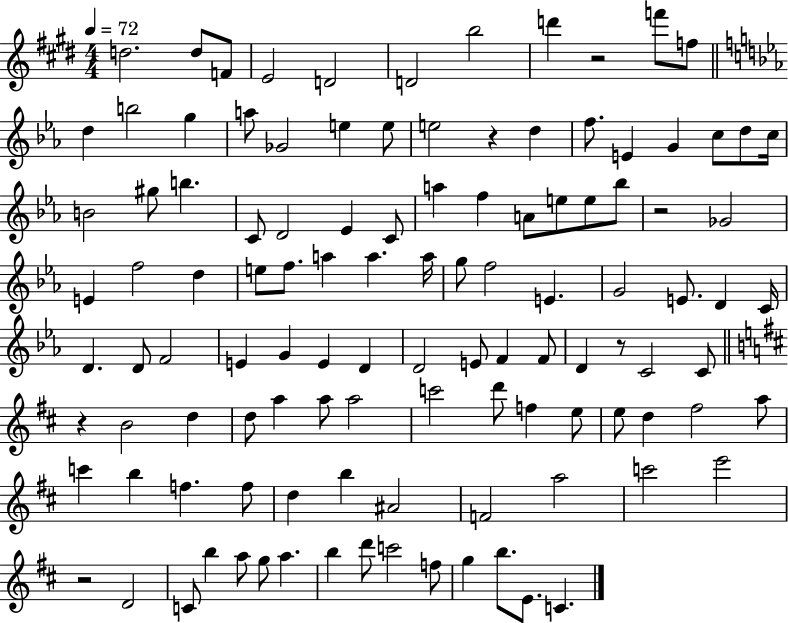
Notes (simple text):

D5/h. D5/e F4/e E4/h D4/h D4/h B5/h D6/q R/h F6/e F5/e D5/q B5/h G5/q A5/e Gb4/h E5/q E5/e E5/h R/q D5/q F5/e. E4/q G4/q C5/e D5/e C5/s B4/h G#5/e B5/q. C4/e D4/h Eb4/q C4/e A5/q F5/q A4/e E5/e E5/e Bb5/e R/h Gb4/h E4/q F5/h D5/q E5/e F5/e. A5/q A5/q. A5/s G5/e F5/h E4/q. G4/h E4/e. D4/q C4/s D4/q. D4/e F4/h E4/q G4/q E4/q D4/q D4/h E4/e F4/q F4/e D4/q R/e C4/h C4/e R/q B4/h D5/q D5/e A5/q A5/e A5/h C6/h D6/e F5/q E5/e E5/e D5/q F#5/h A5/e C6/q B5/q F5/q. F5/e D5/q B5/q A#4/h F4/h A5/h C6/h E6/h R/h D4/h C4/e B5/q A5/e G5/e A5/q. B5/q D6/e C6/h F5/e G5/q B5/e. E4/e. C4/q.